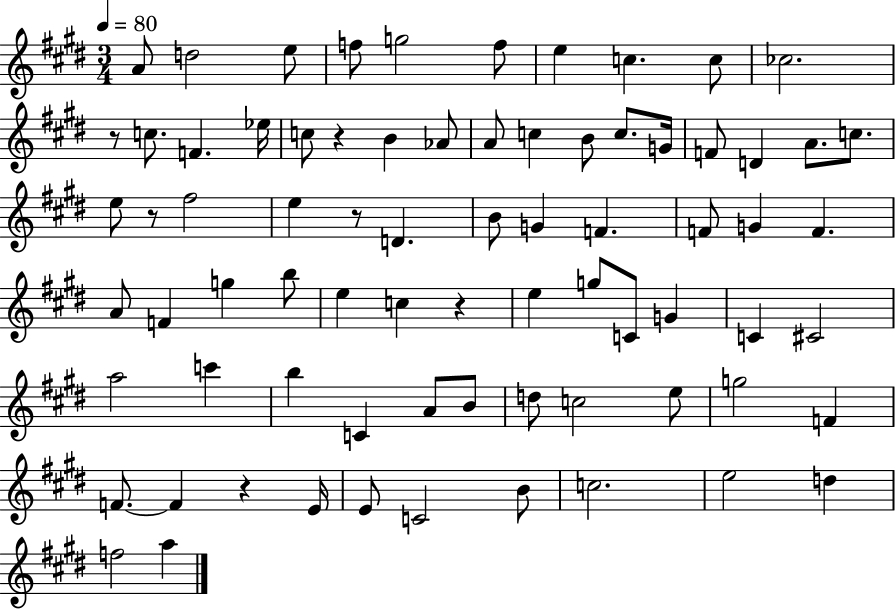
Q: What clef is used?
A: treble